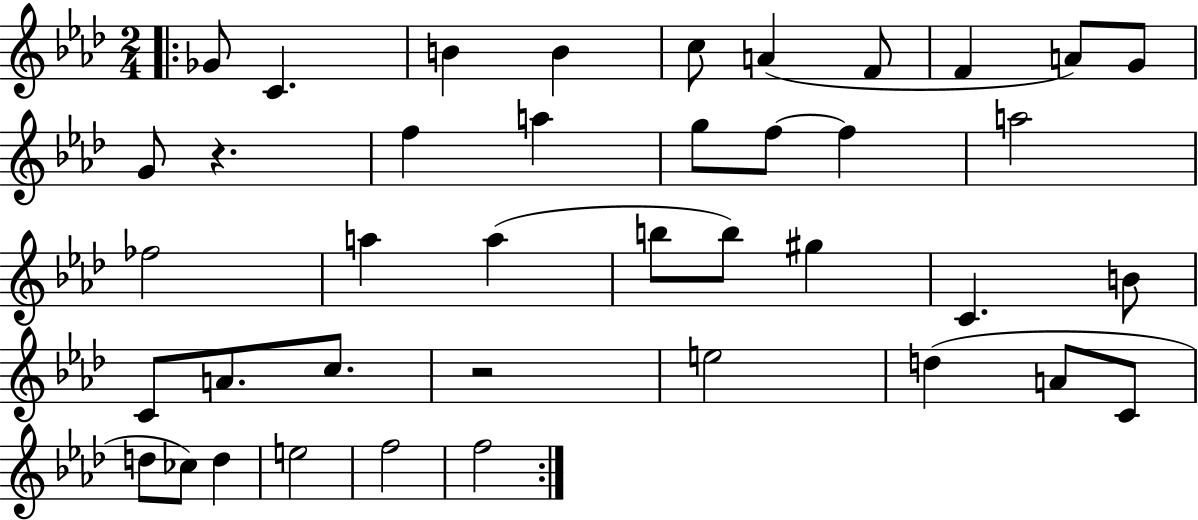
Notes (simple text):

Gb4/e C4/q. B4/q B4/q C5/e A4/q F4/e F4/q A4/e G4/e G4/e R/q. F5/q A5/q G5/e F5/e F5/q A5/h Fb5/h A5/q A5/q B5/e B5/e G#5/q C4/q. B4/e C4/e A4/e. C5/e. R/h E5/h D5/q A4/e C4/e D5/e Cb5/e D5/q E5/h F5/h F5/h